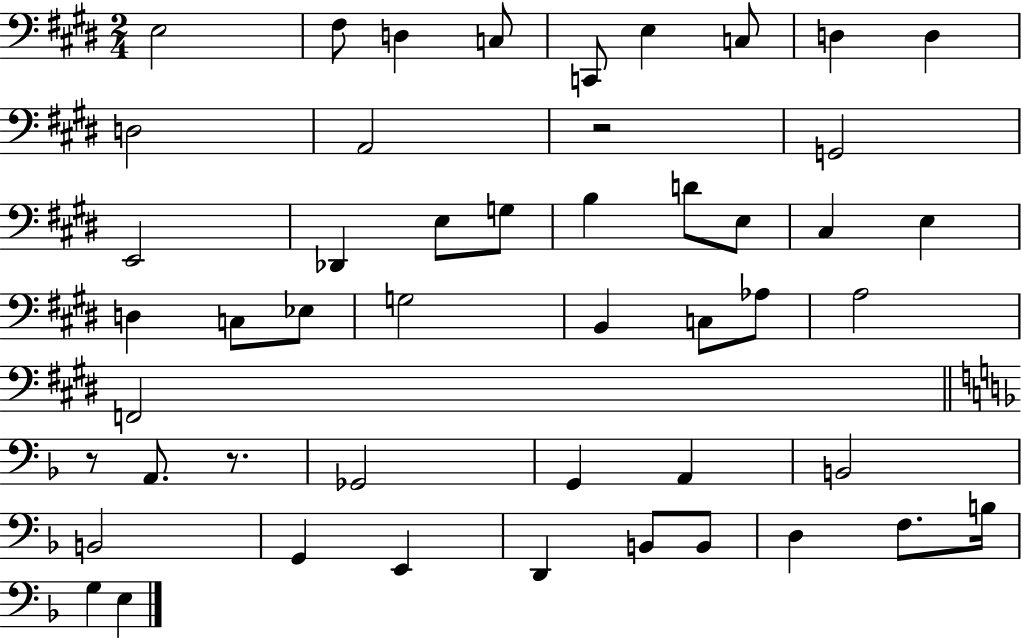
{
  \clef bass
  \numericTimeSignature
  \time 2/4
  \key e \major
  e2 | fis8 d4 c8 | c,8 e4 c8 | d4 d4 | \break d2 | a,2 | r2 | g,2 | \break e,2 | des,4 e8 g8 | b4 d'8 e8 | cis4 e4 | \break d4 c8 ees8 | g2 | b,4 c8 aes8 | a2 | \break f,2 | \bar "||" \break \key f \major r8 a,8. r8. | ges,2 | g,4 a,4 | b,2 | \break b,2 | g,4 e,4 | d,4 b,8 b,8 | d4 f8. b16 | \break g4 e4 | \bar "|."
}